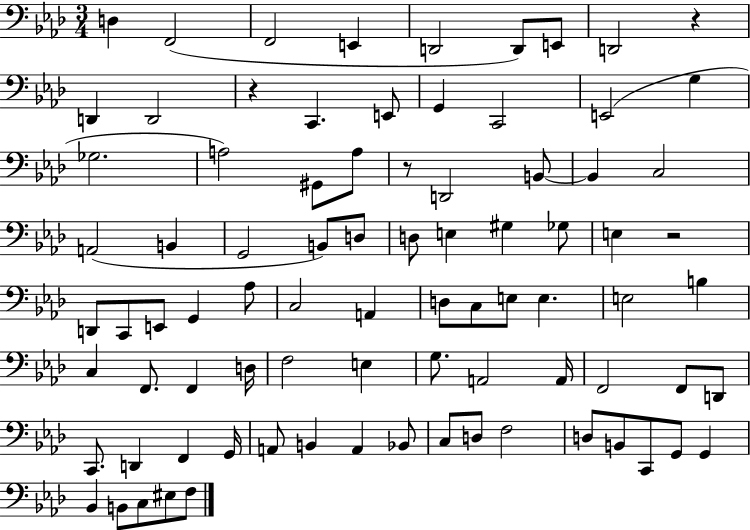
X:1
T:
M:3/4
L:1/8
K:Ab clef=bass
=D,2 (F,,4 | F,,4 =E,,2 | =D,,4 =D,,) =E,, | =D,,4 z2 |
=D,,2 =D,,4 | z2 C,,3 =E,, | G,,2 C,,4 | (=E,,4 G,2 |
_G,6 | =A,4) ^G,, =A, | z =D,,4 =B,,- | =B,,2 C,4 |
(=A,,4 =B,,2 | G,,4 =B,,) =D, | =D, =E,2 ^G,2 _G, | =E,2 z4 |
=D,, C,, =E,, G,,2 A, | C,4 =A,,2 | =D, C, =E, =E,3 | =E,4 =B,2 |
C,2 F,,3/2 F,,2 =D,/2 | F,4 =E,2 | G,3/2 =A,,4 =A,,/2 | F,,4 F,, =D,, |
C,,3/2 =D,,2 F,,2 G,,/2 | =A,, =B,,2 =A,,2 _B,, | C, =D, F,4 | =D, =B,, C,, G,, G,,2 |
B,,2 =B,, C, ^E, F, |]